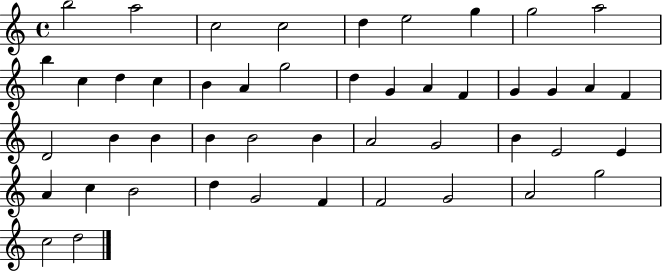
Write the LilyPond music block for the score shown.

{
  \clef treble
  \time 4/4
  \defaultTimeSignature
  \key c \major
  b''2 a''2 | c''2 c''2 | d''4 e''2 g''4 | g''2 a''2 | \break b''4 c''4 d''4 c''4 | b'4 a'4 g''2 | d''4 g'4 a'4 f'4 | g'4 g'4 a'4 f'4 | \break d'2 b'4 b'4 | b'4 b'2 b'4 | a'2 g'2 | b'4 e'2 e'4 | \break a'4 c''4 b'2 | d''4 g'2 f'4 | f'2 g'2 | a'2 g''2 | \break c''2 d''2 | \bar "|."
}